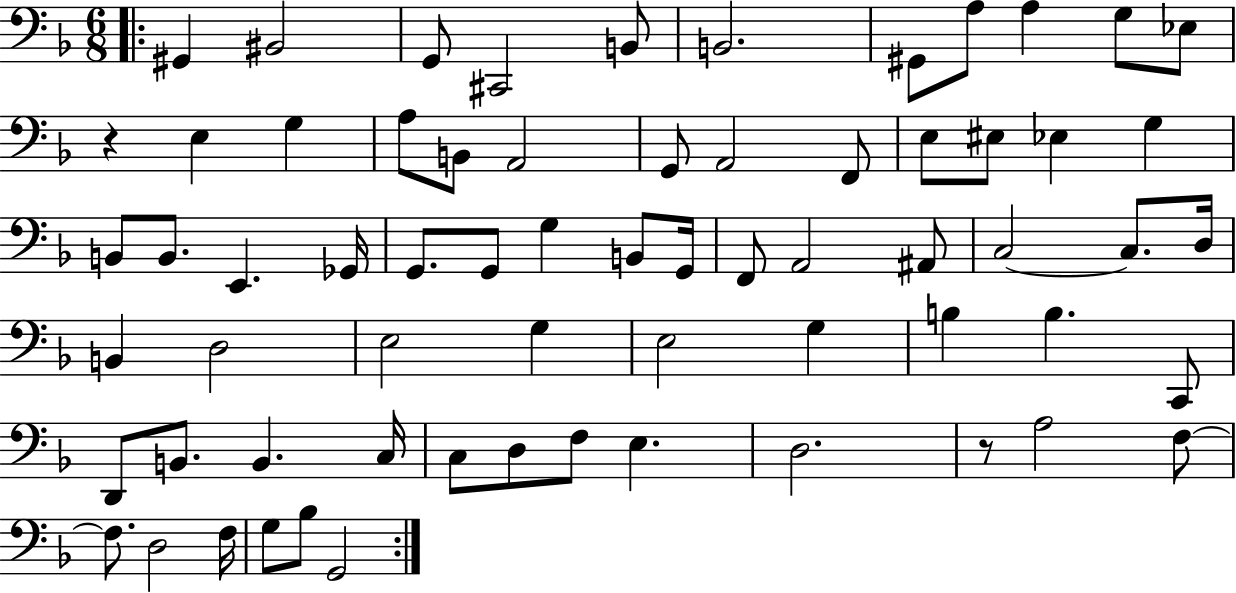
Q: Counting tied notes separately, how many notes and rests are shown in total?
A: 66